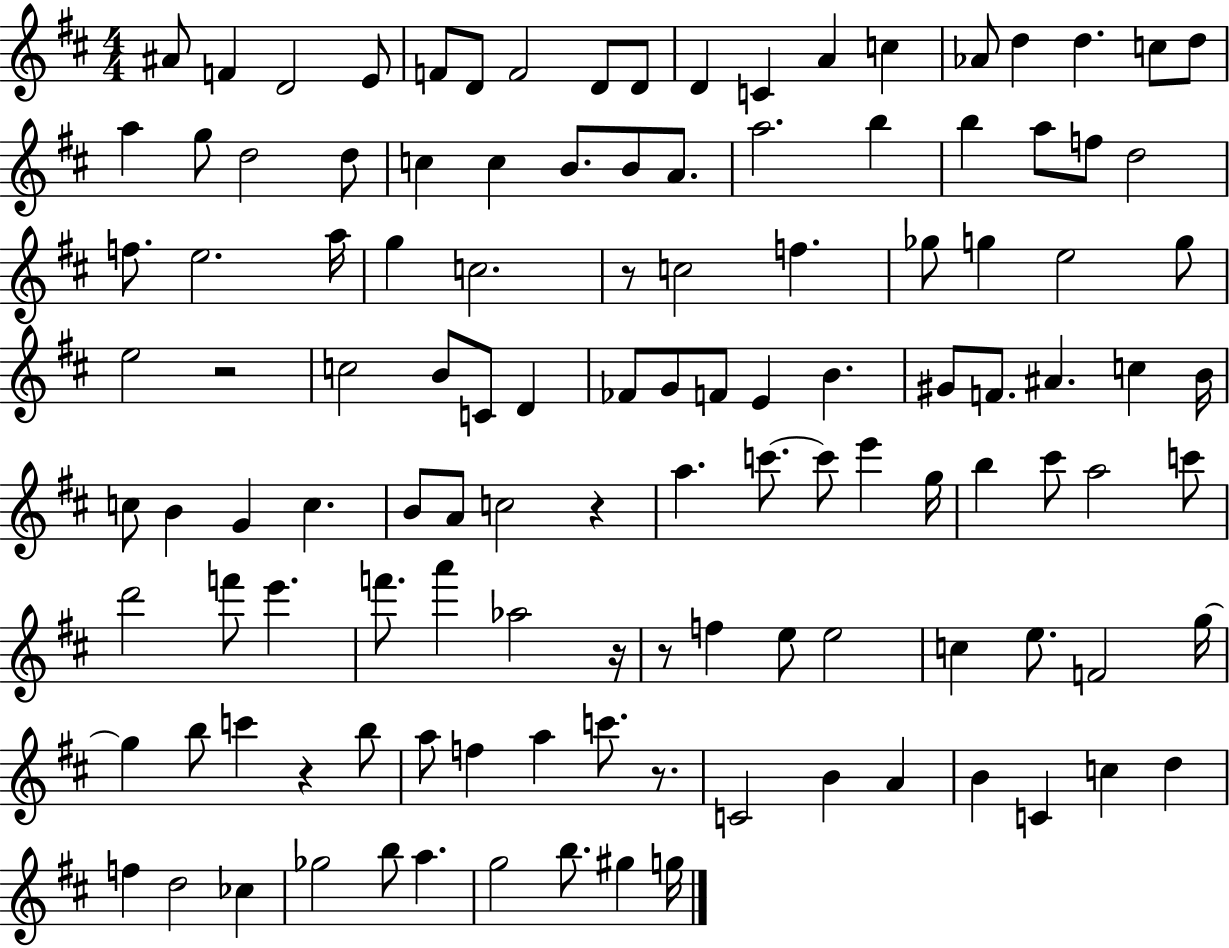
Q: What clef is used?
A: treble